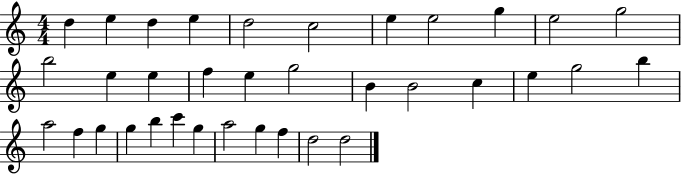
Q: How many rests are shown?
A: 0